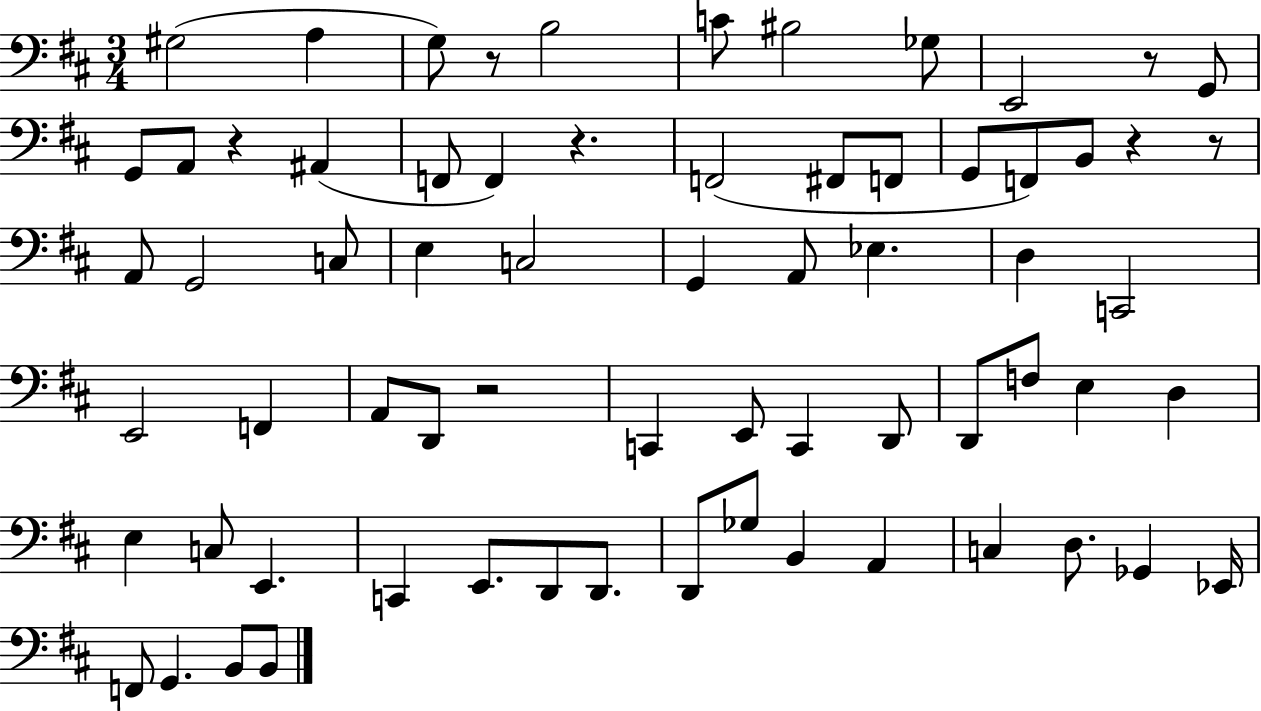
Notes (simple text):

G#3/h A3/q G3/e R/e B3/h C4/e B#3/h Gb3/e E2/h R/e G2/e G2/e A2/e R/q A#2/q F2/e F2/q R/q. F2/h F#2/e F2/e G2/e F2/e B2/e R/q R/e A2/e G2/h C3/e E3/q C3/h G2/q A2/e Eb3/q. D3/q C2/h E2/h F2/q A2/e D2/e R/h C2/q E2/e C2/q D2/e D2/e F3/e E3/q D3/q E3/q C3/e E2/q. C2/q E2/e. D2/e D2/e. D2/e Gb3/e B2/q A2/q C3/q D3/e. Gb2/q Eb2/s F2/e G2/q. B2/e B2/e